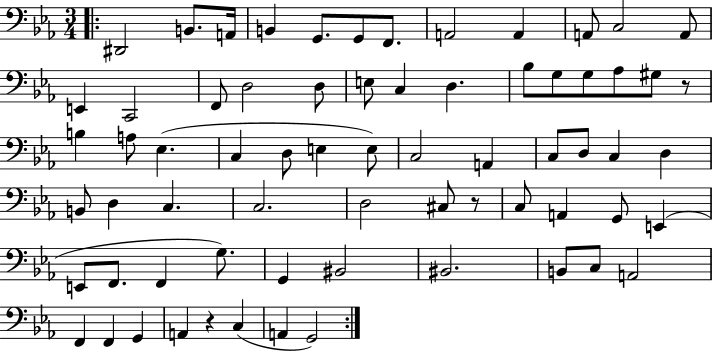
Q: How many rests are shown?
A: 3